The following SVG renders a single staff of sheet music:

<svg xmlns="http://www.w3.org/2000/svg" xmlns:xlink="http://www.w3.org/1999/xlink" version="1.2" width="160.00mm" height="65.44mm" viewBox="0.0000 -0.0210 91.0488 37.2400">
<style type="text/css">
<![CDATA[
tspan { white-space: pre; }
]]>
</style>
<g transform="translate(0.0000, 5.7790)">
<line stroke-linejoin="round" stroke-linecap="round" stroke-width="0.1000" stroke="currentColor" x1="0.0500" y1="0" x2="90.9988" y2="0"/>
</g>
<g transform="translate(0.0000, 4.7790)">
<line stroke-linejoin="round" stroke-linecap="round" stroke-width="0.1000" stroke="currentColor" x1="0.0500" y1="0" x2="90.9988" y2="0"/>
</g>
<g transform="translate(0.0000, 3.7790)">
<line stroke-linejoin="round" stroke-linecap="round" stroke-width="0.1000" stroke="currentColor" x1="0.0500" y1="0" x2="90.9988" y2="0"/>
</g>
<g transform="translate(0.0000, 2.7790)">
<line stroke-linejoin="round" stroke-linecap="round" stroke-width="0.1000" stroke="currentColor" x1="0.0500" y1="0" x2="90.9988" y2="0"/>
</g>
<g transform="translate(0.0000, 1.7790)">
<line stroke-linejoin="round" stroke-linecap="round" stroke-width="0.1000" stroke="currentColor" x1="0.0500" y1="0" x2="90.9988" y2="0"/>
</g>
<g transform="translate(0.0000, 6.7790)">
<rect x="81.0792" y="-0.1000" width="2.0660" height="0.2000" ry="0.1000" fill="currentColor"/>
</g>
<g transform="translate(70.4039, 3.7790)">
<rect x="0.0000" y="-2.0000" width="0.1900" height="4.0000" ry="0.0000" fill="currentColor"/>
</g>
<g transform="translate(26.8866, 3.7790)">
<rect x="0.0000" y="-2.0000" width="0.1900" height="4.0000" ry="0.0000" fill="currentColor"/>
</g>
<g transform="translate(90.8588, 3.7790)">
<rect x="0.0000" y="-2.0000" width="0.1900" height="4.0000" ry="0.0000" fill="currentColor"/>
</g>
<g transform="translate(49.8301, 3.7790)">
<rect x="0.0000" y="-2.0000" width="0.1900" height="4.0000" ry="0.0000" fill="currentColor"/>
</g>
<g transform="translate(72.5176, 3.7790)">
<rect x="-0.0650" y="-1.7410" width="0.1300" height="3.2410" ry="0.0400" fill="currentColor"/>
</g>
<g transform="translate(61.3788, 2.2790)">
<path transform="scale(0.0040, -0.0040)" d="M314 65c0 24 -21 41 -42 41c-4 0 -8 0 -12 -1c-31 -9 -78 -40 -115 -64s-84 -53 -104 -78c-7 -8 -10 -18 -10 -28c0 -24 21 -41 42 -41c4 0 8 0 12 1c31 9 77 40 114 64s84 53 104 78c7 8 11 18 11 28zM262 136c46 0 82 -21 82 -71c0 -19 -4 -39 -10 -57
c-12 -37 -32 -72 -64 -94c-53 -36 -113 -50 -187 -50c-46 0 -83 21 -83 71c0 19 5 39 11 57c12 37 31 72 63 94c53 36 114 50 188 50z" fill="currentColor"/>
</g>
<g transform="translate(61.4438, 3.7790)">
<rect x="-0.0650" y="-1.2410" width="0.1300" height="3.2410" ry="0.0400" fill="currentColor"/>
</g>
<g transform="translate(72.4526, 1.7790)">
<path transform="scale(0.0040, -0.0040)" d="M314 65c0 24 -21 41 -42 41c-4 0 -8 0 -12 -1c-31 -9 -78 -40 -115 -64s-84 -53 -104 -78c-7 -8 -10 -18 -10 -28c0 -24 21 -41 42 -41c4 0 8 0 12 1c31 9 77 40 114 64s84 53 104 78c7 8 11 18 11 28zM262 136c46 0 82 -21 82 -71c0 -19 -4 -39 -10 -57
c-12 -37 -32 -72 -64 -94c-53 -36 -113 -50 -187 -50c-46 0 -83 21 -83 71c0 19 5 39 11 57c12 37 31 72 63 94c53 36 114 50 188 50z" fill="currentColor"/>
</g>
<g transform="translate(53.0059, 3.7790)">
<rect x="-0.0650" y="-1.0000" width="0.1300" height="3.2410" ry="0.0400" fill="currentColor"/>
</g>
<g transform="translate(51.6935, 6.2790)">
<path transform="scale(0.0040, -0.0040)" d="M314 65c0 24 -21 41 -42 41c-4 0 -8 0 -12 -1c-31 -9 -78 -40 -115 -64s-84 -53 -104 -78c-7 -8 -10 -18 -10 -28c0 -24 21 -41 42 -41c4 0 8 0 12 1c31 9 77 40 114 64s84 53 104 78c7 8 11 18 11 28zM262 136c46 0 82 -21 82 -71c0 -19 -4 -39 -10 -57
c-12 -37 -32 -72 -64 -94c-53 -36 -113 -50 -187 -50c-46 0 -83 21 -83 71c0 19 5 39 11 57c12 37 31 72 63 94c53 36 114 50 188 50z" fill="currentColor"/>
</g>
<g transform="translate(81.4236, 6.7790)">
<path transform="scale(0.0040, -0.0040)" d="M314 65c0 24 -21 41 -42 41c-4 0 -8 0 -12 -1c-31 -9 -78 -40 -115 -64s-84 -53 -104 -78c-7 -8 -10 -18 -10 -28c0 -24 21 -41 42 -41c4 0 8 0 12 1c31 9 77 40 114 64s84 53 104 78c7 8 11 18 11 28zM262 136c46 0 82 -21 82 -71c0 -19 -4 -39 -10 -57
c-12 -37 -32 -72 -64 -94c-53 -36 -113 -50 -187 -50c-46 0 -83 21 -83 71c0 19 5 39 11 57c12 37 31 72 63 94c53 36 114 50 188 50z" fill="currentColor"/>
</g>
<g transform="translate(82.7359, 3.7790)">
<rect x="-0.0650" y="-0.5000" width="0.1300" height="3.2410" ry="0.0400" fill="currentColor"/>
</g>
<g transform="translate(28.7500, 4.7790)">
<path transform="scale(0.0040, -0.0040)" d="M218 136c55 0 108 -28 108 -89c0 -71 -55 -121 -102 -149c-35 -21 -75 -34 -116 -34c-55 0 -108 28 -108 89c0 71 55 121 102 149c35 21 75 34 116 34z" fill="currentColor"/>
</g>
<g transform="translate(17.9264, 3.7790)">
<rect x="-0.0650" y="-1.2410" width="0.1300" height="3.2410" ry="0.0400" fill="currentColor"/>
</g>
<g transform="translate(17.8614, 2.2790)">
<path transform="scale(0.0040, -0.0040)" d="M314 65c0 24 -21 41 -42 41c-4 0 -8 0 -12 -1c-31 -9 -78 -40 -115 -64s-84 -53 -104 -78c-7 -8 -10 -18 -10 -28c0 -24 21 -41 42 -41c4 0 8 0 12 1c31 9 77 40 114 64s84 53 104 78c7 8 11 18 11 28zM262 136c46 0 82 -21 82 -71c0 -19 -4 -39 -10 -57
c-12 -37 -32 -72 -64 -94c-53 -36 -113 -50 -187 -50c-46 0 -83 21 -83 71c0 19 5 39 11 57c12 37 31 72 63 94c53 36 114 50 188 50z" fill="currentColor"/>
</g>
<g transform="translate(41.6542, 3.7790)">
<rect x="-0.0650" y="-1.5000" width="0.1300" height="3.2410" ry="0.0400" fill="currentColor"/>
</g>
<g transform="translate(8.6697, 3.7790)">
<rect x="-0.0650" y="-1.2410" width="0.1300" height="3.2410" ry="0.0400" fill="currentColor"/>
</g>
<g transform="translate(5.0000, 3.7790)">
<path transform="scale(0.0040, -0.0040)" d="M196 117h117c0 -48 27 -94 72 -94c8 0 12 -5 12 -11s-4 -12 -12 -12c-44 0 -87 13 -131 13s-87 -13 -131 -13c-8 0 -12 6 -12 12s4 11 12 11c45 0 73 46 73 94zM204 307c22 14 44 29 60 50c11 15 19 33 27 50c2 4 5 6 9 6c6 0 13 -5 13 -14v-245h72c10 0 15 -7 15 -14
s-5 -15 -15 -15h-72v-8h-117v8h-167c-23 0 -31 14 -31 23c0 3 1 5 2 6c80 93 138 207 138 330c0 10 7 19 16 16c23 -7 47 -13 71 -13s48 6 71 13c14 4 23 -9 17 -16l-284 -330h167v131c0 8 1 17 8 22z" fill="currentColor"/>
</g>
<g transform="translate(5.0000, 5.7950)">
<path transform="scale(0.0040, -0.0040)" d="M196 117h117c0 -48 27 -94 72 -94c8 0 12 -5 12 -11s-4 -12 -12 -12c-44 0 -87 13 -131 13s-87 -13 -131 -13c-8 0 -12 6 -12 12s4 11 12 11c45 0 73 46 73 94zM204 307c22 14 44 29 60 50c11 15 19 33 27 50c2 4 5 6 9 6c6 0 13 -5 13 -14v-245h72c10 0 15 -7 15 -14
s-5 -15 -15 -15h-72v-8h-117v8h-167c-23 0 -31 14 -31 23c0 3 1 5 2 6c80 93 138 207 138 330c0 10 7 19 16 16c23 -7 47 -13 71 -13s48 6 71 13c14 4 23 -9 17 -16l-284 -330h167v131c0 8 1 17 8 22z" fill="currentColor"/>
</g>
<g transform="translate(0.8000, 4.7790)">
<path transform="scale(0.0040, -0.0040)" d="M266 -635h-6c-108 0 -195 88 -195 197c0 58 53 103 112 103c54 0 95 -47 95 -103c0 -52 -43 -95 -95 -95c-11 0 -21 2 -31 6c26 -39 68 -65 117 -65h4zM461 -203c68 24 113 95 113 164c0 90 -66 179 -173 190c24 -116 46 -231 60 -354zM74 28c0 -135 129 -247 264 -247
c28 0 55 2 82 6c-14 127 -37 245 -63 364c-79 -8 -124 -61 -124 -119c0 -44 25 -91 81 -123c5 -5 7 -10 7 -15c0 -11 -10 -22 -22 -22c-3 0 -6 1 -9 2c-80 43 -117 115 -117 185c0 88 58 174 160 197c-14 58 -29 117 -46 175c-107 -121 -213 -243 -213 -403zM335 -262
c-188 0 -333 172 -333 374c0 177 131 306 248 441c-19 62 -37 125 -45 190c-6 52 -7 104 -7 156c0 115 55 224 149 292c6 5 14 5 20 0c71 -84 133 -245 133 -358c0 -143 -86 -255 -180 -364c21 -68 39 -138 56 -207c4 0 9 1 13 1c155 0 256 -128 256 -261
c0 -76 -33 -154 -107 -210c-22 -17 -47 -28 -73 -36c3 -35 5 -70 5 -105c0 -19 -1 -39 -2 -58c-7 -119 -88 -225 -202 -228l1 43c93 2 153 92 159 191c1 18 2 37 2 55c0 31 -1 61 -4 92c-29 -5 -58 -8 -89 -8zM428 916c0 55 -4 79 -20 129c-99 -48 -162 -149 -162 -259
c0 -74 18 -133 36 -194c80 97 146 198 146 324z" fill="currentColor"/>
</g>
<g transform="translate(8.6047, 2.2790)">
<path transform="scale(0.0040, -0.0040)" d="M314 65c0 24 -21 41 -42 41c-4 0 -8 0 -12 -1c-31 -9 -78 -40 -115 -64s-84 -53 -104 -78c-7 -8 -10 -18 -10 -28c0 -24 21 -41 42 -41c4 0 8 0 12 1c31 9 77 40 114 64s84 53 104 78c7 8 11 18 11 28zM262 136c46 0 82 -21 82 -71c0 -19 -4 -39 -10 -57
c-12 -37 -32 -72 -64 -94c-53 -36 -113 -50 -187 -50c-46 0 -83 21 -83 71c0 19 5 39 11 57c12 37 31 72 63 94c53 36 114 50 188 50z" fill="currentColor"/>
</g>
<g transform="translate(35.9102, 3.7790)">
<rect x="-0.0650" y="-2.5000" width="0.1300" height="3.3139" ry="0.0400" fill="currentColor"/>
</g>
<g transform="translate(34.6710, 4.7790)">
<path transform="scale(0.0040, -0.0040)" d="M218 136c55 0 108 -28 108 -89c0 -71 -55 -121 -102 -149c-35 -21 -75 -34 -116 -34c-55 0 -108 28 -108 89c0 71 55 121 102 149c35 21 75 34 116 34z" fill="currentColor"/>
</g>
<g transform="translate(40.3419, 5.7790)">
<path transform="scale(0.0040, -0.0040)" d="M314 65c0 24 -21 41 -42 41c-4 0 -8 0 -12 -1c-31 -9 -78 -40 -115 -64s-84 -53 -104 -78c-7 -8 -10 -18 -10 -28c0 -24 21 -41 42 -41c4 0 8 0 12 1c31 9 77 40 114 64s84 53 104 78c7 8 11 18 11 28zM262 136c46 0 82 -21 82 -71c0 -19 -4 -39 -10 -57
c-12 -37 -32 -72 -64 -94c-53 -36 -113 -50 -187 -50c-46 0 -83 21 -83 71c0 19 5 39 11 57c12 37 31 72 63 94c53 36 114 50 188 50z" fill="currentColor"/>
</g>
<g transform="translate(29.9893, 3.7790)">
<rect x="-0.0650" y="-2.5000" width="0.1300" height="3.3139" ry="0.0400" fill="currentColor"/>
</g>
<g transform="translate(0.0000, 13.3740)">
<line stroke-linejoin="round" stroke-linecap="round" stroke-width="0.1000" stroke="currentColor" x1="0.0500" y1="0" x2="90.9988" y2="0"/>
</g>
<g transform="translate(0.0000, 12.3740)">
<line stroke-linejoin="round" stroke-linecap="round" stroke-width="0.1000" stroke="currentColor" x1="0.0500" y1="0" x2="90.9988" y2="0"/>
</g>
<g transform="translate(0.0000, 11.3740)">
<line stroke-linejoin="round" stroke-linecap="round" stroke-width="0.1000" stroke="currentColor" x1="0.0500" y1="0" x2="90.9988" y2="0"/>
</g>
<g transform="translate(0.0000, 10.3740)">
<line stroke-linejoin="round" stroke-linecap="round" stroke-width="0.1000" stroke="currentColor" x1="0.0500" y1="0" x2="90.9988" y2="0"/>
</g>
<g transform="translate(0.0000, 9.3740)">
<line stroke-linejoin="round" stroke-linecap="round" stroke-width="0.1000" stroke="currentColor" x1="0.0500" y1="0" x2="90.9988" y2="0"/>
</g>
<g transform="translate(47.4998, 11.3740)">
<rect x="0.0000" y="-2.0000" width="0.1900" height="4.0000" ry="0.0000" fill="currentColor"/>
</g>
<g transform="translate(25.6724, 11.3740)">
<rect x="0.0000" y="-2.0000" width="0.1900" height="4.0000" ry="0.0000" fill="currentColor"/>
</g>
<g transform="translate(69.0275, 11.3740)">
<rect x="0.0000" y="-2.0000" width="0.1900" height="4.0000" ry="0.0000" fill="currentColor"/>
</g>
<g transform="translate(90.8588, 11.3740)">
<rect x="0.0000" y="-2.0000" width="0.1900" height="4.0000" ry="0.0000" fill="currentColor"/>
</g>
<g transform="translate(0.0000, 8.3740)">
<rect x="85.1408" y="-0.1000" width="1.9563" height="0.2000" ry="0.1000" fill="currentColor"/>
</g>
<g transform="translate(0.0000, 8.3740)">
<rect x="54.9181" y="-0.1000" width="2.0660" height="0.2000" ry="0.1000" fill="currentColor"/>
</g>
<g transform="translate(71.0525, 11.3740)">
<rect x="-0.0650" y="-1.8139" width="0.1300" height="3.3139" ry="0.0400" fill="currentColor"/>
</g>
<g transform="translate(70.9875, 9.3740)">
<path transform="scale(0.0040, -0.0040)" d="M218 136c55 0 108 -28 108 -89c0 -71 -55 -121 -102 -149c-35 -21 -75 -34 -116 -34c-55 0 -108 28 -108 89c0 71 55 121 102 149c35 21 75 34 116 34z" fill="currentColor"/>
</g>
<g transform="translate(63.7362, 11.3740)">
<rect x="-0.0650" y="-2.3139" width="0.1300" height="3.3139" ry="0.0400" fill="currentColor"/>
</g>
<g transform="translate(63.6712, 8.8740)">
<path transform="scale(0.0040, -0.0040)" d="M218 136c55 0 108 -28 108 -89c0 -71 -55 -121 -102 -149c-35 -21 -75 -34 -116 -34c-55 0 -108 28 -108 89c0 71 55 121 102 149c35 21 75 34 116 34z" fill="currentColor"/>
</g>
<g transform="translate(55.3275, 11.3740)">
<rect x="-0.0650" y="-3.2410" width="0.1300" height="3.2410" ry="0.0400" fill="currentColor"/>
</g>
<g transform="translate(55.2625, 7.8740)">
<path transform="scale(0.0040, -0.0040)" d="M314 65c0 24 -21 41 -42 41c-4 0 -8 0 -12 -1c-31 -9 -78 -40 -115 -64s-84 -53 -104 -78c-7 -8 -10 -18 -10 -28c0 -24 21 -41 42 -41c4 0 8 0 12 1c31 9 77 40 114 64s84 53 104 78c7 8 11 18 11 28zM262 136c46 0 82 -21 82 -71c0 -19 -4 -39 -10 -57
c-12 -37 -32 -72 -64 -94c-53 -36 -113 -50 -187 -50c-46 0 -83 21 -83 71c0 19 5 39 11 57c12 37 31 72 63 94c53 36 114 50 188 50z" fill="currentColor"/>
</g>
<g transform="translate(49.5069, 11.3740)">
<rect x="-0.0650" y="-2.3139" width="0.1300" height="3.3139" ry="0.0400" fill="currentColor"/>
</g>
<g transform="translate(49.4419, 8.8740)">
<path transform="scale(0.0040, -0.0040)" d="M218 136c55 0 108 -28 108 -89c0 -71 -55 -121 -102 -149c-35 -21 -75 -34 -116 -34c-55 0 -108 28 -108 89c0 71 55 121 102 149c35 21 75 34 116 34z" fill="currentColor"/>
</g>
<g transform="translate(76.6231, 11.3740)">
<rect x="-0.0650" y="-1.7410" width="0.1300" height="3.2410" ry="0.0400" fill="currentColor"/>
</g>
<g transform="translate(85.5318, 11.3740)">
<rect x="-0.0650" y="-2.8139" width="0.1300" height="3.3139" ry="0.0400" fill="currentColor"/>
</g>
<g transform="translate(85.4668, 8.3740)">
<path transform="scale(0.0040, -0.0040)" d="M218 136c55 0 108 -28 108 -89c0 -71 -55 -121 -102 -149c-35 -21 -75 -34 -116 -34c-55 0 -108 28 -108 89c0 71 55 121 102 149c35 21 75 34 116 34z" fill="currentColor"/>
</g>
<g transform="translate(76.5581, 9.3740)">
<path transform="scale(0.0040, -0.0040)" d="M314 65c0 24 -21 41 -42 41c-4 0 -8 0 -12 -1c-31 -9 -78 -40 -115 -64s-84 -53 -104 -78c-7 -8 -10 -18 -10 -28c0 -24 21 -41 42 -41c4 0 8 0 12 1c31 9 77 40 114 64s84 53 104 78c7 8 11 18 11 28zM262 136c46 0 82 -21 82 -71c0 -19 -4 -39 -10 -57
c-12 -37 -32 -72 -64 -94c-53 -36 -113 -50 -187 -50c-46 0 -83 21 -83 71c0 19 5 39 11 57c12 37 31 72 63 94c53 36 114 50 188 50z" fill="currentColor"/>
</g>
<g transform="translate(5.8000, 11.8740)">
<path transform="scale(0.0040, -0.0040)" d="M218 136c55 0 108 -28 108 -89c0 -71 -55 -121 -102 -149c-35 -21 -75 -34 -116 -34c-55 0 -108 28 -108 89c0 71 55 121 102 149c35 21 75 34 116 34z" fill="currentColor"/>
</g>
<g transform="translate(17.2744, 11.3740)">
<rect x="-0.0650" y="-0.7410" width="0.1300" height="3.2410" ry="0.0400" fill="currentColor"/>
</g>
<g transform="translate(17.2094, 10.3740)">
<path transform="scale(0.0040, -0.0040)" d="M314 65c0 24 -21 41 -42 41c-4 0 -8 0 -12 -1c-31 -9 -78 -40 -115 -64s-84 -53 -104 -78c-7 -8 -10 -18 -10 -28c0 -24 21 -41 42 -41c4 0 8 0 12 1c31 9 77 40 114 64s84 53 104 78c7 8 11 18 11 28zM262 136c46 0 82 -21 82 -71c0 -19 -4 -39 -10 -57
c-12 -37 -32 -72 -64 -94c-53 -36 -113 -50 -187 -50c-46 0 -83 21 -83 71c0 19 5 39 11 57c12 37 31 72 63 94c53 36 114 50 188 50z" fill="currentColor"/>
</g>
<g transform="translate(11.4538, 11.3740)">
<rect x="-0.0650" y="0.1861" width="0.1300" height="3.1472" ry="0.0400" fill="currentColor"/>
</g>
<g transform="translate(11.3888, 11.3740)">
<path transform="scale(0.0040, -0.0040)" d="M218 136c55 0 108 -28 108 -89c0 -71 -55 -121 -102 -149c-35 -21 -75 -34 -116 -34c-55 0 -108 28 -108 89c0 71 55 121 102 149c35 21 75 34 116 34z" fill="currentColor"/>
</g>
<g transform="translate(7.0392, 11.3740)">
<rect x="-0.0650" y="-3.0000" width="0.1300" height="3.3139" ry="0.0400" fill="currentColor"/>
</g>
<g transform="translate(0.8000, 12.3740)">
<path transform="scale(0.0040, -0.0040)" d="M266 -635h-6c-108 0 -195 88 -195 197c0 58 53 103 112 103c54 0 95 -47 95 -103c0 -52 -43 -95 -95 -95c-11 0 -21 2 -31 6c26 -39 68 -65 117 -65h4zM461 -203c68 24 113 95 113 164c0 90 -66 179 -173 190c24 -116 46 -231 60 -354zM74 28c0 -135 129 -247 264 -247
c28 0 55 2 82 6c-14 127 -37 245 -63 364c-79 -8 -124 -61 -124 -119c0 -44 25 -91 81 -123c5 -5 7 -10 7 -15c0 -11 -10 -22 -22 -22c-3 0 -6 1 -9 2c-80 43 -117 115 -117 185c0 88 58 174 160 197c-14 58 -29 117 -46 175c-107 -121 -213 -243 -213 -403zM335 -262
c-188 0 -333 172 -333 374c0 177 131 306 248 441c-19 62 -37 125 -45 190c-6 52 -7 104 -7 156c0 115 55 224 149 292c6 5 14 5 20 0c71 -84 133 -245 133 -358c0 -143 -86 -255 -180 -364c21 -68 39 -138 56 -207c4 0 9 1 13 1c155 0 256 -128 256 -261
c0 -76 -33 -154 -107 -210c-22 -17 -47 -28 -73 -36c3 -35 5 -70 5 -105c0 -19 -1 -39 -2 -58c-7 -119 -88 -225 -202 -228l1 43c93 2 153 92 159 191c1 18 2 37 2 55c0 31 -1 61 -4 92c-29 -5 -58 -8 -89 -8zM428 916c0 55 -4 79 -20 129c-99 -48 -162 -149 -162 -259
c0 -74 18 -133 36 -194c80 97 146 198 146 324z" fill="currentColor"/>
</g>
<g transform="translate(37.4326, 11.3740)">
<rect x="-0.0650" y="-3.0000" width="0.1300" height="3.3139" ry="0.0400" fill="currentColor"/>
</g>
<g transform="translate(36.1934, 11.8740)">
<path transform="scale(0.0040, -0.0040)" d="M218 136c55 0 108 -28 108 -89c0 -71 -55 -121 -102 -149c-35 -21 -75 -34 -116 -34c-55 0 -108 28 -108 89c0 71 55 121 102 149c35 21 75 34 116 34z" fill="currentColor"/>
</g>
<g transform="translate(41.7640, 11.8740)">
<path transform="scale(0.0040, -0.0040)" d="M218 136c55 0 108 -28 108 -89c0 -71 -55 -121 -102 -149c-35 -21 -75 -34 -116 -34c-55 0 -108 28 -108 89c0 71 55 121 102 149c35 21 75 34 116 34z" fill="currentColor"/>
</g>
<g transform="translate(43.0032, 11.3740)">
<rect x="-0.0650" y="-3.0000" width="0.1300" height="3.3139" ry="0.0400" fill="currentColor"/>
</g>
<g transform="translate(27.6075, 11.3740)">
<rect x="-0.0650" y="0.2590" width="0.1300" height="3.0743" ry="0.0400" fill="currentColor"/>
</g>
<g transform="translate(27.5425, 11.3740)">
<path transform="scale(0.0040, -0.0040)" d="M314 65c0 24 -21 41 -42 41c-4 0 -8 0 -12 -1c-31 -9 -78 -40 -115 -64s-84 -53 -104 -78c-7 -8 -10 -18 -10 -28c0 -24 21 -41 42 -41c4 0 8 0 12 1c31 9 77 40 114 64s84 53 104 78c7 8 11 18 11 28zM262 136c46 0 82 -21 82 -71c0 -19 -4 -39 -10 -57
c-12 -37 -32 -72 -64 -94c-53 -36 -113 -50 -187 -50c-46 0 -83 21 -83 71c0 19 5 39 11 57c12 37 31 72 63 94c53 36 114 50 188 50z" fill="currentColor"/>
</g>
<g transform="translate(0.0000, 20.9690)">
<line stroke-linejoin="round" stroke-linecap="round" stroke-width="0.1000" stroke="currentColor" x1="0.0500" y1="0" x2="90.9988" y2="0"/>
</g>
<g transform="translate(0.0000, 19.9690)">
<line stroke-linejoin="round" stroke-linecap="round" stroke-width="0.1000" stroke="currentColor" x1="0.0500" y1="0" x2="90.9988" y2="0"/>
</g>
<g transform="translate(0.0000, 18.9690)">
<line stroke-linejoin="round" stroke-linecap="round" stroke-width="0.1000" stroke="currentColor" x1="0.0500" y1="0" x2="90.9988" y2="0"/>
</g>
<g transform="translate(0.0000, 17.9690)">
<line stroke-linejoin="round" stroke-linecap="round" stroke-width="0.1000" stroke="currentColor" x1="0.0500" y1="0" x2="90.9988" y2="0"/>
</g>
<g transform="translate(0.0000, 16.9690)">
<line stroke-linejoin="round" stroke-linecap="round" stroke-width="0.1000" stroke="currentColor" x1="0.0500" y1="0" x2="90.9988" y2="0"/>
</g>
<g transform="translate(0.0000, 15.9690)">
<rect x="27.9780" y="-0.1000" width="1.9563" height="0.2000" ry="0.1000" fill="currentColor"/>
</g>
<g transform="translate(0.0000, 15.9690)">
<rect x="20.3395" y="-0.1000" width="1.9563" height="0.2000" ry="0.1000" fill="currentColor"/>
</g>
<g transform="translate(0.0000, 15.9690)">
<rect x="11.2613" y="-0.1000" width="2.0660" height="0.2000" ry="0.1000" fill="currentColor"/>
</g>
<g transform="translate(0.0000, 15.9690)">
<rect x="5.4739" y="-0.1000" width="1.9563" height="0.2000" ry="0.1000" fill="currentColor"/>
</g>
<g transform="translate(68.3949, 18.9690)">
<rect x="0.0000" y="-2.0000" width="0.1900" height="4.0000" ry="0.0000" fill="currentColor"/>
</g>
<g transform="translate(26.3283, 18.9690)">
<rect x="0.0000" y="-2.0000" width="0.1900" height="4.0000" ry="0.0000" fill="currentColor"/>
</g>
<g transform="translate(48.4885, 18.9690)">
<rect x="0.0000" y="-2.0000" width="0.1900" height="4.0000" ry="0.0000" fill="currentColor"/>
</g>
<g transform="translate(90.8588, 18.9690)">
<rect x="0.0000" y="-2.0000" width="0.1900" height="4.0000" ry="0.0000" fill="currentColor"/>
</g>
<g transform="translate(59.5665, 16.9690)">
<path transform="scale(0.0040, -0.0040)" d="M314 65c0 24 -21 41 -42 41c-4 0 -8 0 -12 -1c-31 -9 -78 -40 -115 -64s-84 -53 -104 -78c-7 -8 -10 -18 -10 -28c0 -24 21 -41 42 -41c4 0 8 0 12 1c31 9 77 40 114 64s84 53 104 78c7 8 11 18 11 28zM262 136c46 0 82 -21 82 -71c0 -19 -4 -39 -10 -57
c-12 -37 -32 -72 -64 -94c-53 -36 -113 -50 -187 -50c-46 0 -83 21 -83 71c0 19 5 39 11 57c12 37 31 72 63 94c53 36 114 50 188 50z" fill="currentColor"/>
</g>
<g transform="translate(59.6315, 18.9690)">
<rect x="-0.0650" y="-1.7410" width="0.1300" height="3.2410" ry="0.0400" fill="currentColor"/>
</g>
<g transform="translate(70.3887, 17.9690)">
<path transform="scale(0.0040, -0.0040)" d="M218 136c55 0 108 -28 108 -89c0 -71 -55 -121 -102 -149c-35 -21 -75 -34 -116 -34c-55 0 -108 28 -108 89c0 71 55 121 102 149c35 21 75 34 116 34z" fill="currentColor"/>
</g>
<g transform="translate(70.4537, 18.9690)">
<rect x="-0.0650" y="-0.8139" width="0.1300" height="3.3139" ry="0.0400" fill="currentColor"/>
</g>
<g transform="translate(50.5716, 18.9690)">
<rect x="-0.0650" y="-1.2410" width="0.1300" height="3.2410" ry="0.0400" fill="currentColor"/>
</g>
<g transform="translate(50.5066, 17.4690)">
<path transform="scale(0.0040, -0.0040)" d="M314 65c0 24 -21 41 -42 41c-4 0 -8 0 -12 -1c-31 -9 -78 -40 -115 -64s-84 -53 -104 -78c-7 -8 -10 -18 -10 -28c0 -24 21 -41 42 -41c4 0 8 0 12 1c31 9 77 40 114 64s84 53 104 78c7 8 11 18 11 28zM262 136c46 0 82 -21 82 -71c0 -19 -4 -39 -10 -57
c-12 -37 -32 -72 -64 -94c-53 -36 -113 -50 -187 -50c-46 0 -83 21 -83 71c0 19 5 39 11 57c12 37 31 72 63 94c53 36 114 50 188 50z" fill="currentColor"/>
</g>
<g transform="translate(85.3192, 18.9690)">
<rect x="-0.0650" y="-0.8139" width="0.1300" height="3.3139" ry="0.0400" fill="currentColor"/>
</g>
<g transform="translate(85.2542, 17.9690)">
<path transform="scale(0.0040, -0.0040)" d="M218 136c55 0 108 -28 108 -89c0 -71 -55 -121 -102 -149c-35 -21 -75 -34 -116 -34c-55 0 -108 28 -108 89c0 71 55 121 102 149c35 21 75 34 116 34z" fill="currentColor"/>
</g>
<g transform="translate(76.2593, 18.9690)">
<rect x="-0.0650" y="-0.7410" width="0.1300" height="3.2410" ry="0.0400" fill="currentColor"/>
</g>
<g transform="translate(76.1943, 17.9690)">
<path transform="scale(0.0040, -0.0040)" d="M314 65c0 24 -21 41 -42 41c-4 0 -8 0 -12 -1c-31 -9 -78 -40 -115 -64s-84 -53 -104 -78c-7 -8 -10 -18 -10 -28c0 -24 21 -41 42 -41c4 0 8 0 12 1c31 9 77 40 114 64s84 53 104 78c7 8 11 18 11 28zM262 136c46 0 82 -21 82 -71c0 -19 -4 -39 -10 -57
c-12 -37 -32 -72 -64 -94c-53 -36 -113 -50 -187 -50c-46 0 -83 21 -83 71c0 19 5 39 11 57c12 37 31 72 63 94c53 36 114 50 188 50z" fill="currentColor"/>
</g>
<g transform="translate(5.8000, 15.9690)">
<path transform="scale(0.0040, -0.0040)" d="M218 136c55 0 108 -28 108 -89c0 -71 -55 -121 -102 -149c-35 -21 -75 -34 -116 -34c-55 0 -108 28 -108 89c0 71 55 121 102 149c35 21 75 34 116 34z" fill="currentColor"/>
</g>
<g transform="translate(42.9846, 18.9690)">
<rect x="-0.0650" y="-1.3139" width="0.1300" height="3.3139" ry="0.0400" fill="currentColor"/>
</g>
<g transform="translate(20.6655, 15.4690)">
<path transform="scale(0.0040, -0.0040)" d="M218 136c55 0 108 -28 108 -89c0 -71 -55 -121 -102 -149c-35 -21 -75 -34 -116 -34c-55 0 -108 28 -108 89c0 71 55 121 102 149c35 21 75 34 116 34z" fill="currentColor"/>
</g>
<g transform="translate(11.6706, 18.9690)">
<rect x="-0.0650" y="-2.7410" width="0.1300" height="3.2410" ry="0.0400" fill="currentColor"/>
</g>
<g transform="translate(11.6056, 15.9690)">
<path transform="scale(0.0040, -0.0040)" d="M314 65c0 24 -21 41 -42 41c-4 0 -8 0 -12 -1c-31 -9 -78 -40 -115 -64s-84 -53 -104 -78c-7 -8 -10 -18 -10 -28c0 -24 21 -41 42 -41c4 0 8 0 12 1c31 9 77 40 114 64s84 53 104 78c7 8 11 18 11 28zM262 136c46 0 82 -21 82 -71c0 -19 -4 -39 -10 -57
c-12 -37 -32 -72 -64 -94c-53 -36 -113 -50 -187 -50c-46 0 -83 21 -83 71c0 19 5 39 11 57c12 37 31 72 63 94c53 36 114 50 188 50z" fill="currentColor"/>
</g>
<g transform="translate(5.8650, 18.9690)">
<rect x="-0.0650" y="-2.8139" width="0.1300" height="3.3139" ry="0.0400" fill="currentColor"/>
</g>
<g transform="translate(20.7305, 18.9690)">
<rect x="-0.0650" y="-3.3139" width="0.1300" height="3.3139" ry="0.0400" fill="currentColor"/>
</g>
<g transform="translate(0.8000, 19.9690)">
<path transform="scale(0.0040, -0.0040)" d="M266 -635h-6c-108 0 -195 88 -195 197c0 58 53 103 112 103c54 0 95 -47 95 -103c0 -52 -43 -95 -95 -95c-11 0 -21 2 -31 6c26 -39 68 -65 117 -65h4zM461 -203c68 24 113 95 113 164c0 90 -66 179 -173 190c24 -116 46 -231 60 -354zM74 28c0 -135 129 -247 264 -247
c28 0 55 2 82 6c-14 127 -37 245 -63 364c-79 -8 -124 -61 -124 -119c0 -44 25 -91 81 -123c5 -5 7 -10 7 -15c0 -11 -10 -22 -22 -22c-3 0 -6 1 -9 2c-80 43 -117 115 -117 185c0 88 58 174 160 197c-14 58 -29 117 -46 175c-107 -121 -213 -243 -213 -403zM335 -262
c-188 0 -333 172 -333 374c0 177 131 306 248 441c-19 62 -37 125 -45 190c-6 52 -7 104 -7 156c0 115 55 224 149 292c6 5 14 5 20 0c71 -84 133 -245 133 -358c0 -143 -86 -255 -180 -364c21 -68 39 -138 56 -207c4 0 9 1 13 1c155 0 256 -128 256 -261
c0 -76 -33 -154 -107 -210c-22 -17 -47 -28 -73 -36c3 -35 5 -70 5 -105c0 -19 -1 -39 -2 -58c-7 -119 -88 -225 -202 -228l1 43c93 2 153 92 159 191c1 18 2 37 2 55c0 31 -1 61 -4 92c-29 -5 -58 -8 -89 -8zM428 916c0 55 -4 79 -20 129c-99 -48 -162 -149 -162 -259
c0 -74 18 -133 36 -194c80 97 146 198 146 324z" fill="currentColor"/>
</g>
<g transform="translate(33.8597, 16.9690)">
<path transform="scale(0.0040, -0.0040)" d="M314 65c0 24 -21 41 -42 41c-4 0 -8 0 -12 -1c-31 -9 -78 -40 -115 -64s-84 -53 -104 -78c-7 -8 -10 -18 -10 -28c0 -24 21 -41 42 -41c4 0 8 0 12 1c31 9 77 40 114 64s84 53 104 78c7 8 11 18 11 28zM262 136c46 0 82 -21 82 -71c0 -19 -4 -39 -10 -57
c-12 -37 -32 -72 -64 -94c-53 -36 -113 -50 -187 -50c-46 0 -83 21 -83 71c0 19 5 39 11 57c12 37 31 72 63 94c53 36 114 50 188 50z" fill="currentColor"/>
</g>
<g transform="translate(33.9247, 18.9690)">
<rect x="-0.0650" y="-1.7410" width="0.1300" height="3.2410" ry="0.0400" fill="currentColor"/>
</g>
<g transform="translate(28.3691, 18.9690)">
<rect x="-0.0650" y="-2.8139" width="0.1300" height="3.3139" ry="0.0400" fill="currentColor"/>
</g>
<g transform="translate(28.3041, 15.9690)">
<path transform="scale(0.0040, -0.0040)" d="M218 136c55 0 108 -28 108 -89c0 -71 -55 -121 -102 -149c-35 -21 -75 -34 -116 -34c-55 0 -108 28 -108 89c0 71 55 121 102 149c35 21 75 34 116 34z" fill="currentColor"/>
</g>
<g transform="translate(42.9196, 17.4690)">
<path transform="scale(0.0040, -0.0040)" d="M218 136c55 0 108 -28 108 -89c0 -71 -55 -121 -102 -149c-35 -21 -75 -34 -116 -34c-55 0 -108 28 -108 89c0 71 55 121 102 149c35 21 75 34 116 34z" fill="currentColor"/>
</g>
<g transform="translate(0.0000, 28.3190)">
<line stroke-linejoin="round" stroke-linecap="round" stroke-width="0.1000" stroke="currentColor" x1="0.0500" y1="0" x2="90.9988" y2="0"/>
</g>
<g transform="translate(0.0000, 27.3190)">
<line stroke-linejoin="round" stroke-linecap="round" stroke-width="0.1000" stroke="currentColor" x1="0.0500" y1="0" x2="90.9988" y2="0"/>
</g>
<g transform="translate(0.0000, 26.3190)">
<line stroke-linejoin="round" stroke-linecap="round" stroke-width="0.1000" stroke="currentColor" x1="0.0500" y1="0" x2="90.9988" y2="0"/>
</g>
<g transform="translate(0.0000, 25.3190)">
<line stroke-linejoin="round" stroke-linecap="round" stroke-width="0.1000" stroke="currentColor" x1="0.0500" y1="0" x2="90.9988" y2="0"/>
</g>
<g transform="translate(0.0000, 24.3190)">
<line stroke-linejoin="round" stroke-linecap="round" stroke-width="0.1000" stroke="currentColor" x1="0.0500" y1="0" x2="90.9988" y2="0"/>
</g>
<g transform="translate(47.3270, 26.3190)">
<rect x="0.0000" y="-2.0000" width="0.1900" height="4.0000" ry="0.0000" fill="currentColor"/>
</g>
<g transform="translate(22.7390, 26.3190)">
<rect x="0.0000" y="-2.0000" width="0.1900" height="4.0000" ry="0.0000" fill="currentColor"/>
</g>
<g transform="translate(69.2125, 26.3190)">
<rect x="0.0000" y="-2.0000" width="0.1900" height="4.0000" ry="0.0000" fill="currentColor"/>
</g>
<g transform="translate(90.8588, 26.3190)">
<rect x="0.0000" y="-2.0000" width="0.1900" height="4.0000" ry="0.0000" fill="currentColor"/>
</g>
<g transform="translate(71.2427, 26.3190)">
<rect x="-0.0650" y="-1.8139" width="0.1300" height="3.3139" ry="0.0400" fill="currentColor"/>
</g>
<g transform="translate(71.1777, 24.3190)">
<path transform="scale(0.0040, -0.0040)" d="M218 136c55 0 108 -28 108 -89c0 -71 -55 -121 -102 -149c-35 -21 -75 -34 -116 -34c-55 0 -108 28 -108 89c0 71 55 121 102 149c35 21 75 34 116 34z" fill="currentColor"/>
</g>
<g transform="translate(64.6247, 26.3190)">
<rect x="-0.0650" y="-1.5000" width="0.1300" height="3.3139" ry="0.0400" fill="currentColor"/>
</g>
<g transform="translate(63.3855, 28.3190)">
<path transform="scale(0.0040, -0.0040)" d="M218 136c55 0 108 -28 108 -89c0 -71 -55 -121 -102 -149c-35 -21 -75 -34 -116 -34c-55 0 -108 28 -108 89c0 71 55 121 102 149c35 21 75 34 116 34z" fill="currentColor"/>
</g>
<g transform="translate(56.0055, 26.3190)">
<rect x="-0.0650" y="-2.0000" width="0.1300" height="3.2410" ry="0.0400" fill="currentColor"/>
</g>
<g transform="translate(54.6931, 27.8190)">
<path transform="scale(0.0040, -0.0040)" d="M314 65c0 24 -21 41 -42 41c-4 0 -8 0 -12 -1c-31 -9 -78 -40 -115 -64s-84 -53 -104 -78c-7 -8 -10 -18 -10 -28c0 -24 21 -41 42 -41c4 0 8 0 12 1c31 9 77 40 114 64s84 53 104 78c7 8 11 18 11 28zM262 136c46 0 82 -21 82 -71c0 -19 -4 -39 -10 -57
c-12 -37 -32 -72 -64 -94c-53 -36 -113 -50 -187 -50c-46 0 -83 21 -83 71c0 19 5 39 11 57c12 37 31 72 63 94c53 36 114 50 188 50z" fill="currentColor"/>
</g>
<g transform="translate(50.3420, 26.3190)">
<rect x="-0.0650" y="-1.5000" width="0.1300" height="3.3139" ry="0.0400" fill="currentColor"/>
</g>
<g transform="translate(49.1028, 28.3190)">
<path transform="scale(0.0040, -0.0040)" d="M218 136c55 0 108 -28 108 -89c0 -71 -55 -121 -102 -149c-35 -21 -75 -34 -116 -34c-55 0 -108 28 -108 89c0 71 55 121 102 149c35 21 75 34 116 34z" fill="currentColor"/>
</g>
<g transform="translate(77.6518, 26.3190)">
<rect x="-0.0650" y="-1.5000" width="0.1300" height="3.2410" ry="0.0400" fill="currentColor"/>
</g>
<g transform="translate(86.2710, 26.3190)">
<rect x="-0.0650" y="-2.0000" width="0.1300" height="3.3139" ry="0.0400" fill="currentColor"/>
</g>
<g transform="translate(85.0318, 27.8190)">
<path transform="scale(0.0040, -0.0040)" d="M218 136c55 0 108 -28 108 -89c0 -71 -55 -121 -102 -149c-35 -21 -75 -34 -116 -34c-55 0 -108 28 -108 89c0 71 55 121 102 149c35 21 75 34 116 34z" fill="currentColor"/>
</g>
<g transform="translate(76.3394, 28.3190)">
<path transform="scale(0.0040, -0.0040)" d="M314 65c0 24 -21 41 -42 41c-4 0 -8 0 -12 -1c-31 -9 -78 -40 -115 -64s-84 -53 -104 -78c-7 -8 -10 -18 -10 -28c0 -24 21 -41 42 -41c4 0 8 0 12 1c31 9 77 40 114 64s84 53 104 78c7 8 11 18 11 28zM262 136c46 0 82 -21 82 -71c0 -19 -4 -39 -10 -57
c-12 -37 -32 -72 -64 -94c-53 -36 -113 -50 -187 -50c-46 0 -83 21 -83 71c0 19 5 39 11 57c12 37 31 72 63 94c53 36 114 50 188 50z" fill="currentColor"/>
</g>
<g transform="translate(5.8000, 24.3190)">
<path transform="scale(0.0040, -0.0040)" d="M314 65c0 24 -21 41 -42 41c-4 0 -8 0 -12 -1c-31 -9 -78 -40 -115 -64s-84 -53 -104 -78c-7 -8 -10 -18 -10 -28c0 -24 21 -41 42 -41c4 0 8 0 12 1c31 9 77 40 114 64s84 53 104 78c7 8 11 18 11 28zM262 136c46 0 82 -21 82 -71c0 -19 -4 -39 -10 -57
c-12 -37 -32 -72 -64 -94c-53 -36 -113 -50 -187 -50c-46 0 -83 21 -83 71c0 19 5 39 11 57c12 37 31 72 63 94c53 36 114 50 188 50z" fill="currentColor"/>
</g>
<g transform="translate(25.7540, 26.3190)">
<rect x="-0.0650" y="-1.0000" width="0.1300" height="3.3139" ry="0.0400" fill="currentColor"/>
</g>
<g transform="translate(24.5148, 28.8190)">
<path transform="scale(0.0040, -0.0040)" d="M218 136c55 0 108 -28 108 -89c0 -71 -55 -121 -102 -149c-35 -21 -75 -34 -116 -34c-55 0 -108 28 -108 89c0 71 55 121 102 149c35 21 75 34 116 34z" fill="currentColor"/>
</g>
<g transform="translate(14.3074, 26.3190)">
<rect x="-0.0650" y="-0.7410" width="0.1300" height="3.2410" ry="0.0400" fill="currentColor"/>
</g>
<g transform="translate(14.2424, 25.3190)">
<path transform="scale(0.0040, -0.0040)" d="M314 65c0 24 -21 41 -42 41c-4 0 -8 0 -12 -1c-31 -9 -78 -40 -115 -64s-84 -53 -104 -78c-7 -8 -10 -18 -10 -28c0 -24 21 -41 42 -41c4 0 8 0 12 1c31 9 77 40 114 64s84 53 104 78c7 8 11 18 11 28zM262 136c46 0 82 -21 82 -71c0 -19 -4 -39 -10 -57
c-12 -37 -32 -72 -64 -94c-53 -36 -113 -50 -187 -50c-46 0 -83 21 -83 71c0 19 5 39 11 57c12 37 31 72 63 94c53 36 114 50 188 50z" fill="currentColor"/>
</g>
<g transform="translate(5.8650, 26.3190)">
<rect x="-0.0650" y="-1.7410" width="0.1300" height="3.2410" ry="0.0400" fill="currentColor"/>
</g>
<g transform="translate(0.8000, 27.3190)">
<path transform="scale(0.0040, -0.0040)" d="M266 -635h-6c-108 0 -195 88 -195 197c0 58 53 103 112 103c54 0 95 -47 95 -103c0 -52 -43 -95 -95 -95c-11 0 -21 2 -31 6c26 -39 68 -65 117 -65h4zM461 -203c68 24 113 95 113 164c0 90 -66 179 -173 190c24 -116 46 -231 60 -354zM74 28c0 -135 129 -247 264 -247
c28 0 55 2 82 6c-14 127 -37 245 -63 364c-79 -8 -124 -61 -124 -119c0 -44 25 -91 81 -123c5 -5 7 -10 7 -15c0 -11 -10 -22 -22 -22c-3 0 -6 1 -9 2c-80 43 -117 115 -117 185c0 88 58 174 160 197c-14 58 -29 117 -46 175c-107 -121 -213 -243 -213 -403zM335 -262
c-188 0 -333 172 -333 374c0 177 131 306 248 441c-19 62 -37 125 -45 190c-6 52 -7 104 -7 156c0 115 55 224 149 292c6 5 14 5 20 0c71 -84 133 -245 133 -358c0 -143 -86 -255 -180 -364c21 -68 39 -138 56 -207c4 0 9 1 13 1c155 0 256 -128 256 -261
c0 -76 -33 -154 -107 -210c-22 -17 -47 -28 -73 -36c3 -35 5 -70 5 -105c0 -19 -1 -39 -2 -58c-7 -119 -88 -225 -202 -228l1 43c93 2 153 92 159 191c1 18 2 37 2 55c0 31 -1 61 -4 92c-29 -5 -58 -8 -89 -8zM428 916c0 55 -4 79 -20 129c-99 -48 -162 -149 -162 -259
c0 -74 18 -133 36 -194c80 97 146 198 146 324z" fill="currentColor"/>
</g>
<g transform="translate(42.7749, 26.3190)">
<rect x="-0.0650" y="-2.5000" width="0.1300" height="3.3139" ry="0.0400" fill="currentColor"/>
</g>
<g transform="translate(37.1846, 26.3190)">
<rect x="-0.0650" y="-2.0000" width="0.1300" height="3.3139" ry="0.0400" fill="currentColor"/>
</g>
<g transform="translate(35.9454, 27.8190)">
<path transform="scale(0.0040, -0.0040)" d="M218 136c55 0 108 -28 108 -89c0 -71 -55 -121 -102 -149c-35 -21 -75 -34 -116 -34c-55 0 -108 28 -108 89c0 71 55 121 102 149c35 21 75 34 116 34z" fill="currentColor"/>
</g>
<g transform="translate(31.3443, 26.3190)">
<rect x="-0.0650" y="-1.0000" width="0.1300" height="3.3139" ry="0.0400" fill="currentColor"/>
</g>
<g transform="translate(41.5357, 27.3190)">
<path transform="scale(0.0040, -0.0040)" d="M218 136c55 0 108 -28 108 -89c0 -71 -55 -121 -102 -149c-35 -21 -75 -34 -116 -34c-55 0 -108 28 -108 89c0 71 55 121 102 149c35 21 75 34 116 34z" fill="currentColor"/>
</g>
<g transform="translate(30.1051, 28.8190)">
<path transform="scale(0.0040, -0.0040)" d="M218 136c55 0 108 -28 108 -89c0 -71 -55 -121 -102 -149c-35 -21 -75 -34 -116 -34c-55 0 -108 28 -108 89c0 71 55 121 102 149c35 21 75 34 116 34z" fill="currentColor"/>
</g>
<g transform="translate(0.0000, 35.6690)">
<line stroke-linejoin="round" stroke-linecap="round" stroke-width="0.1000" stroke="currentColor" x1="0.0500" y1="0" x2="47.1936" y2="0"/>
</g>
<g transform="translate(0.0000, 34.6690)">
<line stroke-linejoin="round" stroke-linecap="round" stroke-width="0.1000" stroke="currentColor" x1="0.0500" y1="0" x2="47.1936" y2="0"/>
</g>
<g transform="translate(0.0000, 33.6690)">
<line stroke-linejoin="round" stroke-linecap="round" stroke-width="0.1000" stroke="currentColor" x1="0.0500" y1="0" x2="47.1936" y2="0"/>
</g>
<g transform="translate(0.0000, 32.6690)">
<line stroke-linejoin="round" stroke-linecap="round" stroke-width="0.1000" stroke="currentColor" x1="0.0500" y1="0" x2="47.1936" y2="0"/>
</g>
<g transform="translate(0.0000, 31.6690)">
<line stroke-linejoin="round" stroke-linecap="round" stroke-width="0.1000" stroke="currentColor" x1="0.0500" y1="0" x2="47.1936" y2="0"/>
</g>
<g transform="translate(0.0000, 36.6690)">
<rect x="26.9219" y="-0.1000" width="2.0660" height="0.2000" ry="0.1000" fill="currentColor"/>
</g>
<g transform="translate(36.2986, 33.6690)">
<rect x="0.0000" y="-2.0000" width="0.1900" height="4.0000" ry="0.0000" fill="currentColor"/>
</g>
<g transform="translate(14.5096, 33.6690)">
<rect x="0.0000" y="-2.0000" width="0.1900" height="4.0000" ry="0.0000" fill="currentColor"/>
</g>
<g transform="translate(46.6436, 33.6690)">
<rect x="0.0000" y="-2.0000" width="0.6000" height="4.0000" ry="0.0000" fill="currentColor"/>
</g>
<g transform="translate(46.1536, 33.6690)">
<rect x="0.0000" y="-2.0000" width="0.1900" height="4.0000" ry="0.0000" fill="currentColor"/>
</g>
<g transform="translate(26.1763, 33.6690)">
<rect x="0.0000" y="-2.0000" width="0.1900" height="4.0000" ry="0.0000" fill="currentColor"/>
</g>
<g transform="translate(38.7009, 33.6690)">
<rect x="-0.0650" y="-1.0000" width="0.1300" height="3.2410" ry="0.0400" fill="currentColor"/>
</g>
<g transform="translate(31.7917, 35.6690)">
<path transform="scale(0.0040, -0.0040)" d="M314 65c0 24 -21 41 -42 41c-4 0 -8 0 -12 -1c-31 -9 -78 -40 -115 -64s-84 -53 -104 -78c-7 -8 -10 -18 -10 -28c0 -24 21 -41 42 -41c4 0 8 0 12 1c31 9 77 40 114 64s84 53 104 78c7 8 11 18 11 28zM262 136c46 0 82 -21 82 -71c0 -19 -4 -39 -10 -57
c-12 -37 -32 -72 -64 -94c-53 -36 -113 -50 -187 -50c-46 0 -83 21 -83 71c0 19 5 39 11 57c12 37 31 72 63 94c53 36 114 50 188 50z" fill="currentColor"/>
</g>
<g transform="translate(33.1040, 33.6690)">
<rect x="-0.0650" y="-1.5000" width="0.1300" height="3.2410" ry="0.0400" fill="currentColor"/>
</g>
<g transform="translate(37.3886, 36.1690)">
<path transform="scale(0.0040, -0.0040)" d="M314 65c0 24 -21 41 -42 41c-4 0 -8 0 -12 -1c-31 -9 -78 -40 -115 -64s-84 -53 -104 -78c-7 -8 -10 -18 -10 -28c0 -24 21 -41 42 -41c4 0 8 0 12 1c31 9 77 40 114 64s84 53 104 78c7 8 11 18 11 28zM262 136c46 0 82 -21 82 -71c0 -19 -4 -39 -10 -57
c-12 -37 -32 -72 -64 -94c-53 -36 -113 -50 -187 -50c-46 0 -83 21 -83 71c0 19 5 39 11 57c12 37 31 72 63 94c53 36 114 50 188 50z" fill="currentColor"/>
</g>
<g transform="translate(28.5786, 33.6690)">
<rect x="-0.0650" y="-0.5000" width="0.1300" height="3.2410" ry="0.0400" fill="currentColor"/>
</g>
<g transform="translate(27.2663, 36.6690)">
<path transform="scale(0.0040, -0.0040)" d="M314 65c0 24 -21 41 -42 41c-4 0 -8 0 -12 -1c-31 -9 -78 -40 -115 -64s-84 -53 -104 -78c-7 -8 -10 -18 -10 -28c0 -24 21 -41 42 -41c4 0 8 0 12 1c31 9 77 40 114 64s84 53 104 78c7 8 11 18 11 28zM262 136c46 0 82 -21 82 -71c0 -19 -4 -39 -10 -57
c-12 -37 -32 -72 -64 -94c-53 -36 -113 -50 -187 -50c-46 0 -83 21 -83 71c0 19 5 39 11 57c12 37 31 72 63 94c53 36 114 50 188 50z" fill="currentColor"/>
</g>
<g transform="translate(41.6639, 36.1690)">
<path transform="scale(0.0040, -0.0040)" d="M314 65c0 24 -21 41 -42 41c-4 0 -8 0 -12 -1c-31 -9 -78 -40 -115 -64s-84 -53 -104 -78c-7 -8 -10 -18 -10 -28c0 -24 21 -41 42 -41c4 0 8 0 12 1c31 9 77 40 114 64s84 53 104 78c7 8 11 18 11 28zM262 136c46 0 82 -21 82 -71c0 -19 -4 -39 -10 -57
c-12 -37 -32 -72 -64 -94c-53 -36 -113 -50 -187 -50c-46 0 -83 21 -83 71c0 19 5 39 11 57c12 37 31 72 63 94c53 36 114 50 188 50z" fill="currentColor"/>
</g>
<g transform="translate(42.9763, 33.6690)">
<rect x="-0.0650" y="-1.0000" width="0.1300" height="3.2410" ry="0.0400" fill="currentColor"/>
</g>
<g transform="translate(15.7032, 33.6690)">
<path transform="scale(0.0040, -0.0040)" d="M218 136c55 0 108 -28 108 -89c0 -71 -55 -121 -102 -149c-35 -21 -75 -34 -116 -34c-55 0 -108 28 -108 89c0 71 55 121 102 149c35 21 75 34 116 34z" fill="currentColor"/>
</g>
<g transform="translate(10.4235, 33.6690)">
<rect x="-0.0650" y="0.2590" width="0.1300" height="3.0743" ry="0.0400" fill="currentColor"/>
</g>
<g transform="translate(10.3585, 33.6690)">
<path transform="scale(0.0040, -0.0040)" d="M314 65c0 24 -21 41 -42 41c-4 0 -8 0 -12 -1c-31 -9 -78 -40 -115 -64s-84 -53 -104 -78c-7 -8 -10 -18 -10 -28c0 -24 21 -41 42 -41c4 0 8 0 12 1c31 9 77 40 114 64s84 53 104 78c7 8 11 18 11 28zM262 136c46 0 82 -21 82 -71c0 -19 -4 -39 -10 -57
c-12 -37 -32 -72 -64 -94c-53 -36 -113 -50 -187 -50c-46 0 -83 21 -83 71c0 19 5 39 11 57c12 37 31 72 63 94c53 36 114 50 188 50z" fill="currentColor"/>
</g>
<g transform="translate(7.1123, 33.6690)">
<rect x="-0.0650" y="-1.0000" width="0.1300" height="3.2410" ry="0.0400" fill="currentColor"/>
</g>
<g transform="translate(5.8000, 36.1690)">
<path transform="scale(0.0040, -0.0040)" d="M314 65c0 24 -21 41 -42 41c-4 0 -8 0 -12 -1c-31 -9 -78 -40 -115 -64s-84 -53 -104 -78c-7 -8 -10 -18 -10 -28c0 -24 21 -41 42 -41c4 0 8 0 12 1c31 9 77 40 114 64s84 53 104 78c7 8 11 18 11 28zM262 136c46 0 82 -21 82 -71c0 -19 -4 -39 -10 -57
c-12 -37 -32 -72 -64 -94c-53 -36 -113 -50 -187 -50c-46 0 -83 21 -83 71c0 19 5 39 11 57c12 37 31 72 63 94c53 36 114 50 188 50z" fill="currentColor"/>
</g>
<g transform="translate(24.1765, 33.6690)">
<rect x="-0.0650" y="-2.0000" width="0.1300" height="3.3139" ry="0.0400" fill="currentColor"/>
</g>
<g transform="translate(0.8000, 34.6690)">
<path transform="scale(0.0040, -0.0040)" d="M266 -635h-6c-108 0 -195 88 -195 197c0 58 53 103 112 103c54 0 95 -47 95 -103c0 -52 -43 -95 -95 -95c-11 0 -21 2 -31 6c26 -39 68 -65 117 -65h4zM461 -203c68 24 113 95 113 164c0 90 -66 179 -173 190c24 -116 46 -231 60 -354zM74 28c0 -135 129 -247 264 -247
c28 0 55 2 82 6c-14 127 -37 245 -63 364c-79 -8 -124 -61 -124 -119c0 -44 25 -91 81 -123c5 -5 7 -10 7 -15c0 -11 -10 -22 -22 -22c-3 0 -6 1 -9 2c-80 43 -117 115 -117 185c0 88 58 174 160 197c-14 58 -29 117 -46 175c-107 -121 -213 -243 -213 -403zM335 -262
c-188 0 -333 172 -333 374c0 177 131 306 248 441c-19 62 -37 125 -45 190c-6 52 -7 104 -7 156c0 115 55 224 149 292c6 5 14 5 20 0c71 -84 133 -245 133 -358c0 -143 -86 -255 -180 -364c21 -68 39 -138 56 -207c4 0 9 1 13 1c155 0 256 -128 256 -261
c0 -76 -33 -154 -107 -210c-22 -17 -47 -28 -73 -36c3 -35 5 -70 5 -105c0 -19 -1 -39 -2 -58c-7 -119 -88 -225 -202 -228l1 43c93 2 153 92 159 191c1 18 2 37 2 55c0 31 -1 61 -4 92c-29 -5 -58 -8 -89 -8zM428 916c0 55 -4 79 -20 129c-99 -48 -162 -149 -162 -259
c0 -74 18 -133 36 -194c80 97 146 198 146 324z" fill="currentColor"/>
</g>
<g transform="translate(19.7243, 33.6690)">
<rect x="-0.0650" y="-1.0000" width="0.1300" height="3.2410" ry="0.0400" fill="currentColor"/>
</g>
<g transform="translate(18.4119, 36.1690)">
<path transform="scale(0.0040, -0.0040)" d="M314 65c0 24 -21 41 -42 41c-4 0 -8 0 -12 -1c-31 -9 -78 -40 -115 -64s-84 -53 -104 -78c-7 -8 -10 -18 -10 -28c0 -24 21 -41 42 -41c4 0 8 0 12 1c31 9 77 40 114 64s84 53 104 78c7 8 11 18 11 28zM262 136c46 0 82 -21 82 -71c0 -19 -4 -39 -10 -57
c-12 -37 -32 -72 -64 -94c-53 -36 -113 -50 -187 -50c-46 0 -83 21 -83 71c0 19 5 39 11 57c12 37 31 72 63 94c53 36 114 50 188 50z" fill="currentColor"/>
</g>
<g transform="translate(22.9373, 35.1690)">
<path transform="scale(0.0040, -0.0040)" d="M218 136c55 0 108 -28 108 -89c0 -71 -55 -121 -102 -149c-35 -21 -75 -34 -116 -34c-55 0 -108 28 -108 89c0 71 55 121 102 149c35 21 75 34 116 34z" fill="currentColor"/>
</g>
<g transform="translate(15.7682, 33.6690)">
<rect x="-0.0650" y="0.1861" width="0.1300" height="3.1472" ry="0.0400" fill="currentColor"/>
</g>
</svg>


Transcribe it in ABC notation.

X:1
T:
M:4/4
L:1/8
K:C
e4 e4 | G2 G2 E4 | D4 e4 | f4 C4 |
A2 B2 d4 | B4 A2 A2 | g2 b4 g2 | f2 f4 a2 |
a2 a4 b2 | a2 f4 e2 | e4 f4 | d2 d4 d2 |
f4 d4 | D2 D2 F2 G2 | E2 F4 E2 | f2 E4 F2 |
D4 B4 | B2 D4 F2 | C4 E4 | D4 D4 |]